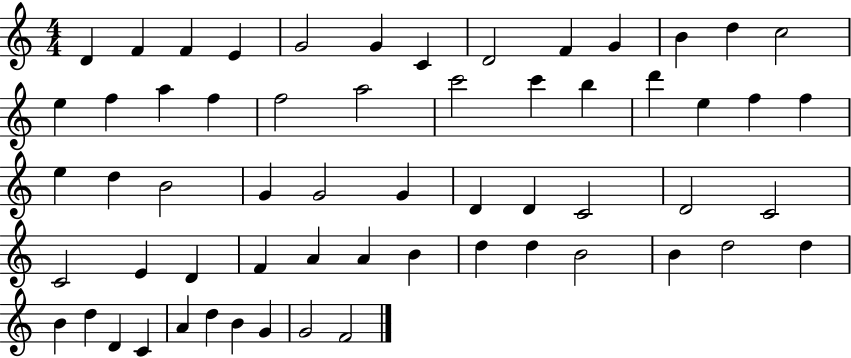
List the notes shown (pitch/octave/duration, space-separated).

D4/q F4/q F4/q E4/q G4/h G4/q C4/q D4/h F4/q G4/q B4/q D5/q C5/h E5/q F5/q A5/q F5/q F5/h A5/h C6/h C6/q B5/q D6/q E5/q F5/q F5/q E5/q D5/q B4/h G4/q G4/h G4/q D4/q D4/q C4/h D4/h C4/h C4/h E4/q D4/q F4/q A4/q A4/q B4/q D5/q D5/q B4/h B4/q D5/h D5/q B4/q D5/q D4/q C4/q A4/q D5/q B4/q G4/q G4/h F4/h